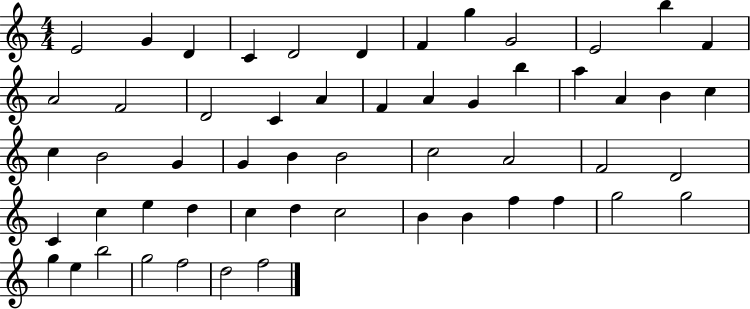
{
  \clef treble
  \numericTimeSignature
  \time 4/4
  \key c \major
  e'2 g'4 d'4 | c'4 d'2 d'4 | f'4 g''4 g'2 | e'2 b''4 f'4 | \break a'2 f'2 | d'2 c'4 a'4 | f'4 a'4 g'4 b''4 | a''4 a'4 b'4 c''4 | \break c''4 b'2 g'4 | g'4 b'4 b'2 | c''2 a'2 | f'2 d'2 | \break c'4 c''4 e''4 d''4 | c''4 d''4 c''2 | b'4 b'4 f''4 f''4 | g''2 g''2 | \break g''4 e''4 b''2 | g''2 f''2 | d''2 f''2 | \bar "|."
}